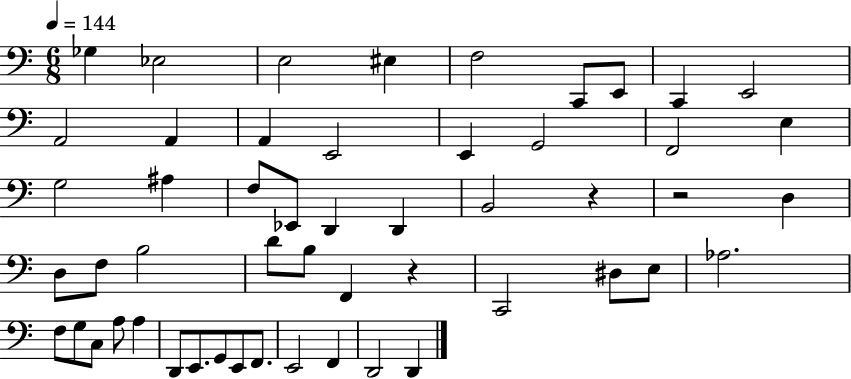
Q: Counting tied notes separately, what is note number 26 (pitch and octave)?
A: D3